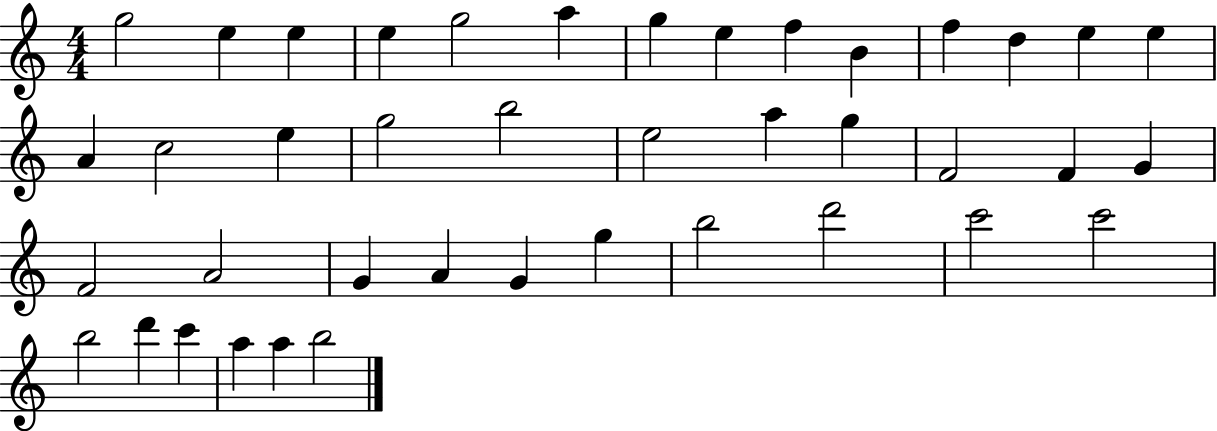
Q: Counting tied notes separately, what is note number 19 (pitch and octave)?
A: B5